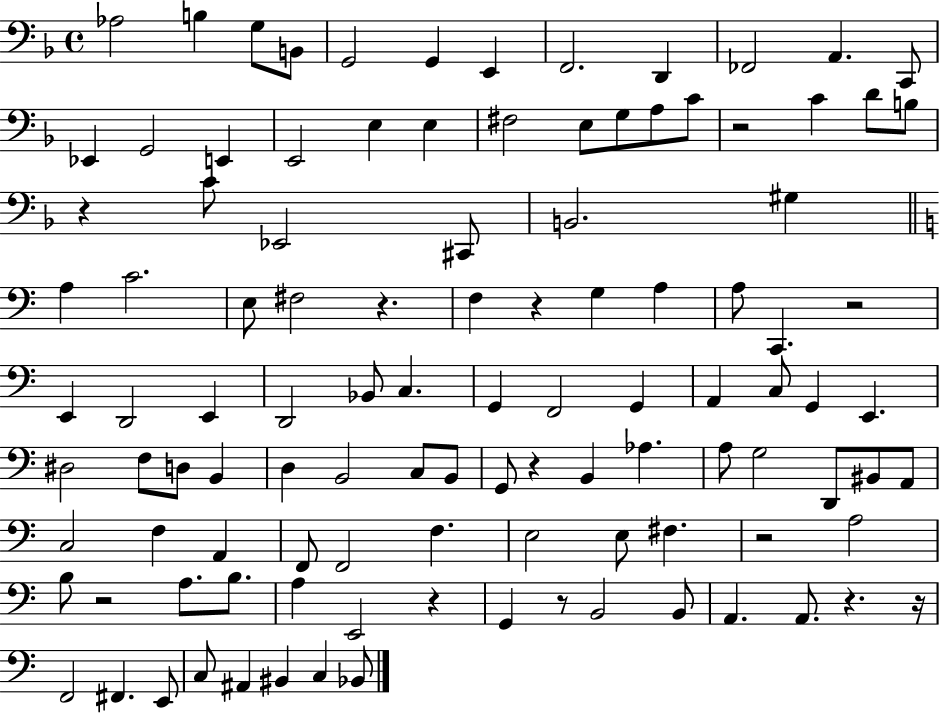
X:1
T:
M:C
L:1/8
K:F clef=bass
_A,4 =B,2 G, =B,, | G,,4 G,,2 E,,2 | F,,6 D,,2 | _F,,4 A,,3 C,, |
_E,,2 G,,4 =E,,2 | E,,4 E,2 E,2 | ^F,4 E, G, A, C | z4 C2 D =B, |
z2 C _E,,4 ^C,, | =B,,6 ^G,2 ||
K:Am clef=bass
A,2 C6 | E, ^F,4 z3 | F,2 z2 G,2 A,2 | A, C,,3 z4 |
E,,2 D,,4 E,,2 | D,,4 _B,, C,3 | G,,2 F,,4 G,,2 | A,,2 C, G,,2 E,,3 |
^D,4 F, =D, B,,2 | D,2 B,,4 C, B,, | G,, z2 B,,2 _A,3 | A, G,4 D,, ^B,, A,, |
C,4 F,2 A,,2 | F,, F,,4 F,3 | E,4 E, ^F,3 | z4 A,4 |
B, z4 A,3/2 B,3/2 | A,2 E,,4 z2 | G,,2 z B,,4 B,, | A,,3 A,,3/2 z3 z/2 |
F,,4 ^F,,3 E,, | C, ^A,,2 ^B,,2 C,2 _B,, |]